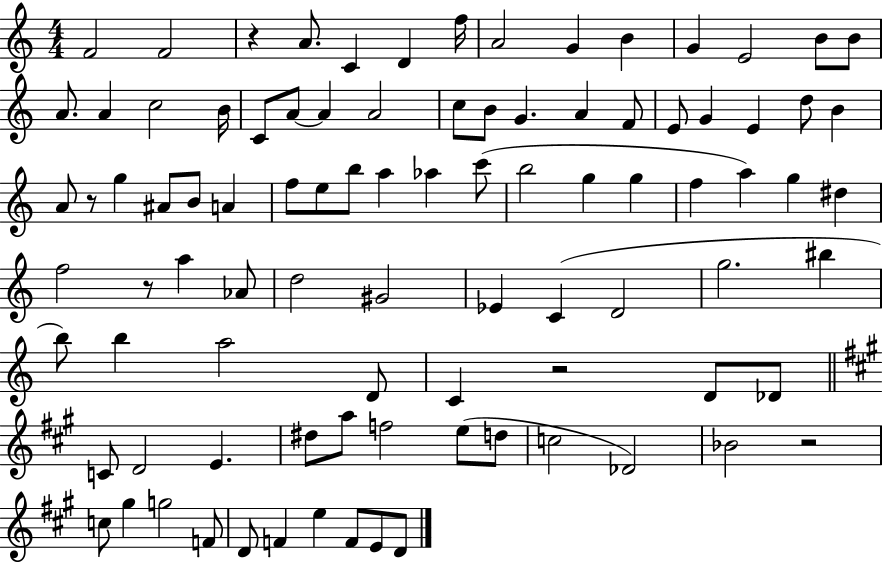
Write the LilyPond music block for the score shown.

{
  \clef treble
  \numericTimeSignature
  \time 4/4
  \key c \major
  f'2 f'2 | r4 a'8. c'4 d'4 f''16 | a'2 g'4 b'4 | g'4 e'2 b'8 b'8 | \break a'8. a'4 c''2 b'16 | c'8 a'8~ a'4 a'2 | c''8 b'8 g'4. a'4 f'8 | e'8 g'4 e'4 d''8 b'4 | \break a'8 r8 g''4 ais'8 b'8 a'4 | f''8 e''8 b''8 a''4 aes''4 c'''8( | b''2 g''4 g''4 | f''4 a''4) g''4 dis''4 | \break f''2 r8 a''4 aes'8 | d''2 gis'2 | ees'4 c'4( d'2 | g''2. bis''4 | \break b''8) b''4 a''2 d'8 | c'4 r2 d'8 des'8 | \bar "||" \break \key a \major c'8 d'2 e'4. | dis''8 a''8 f''2 e''8( d''8 | c''2 des'2) | bes'2 r2 | \break c''8 gis''4 g''2 f'8 | d'8 f'4 e''4 f'8 e'8 d'8 | \bar "|."
}